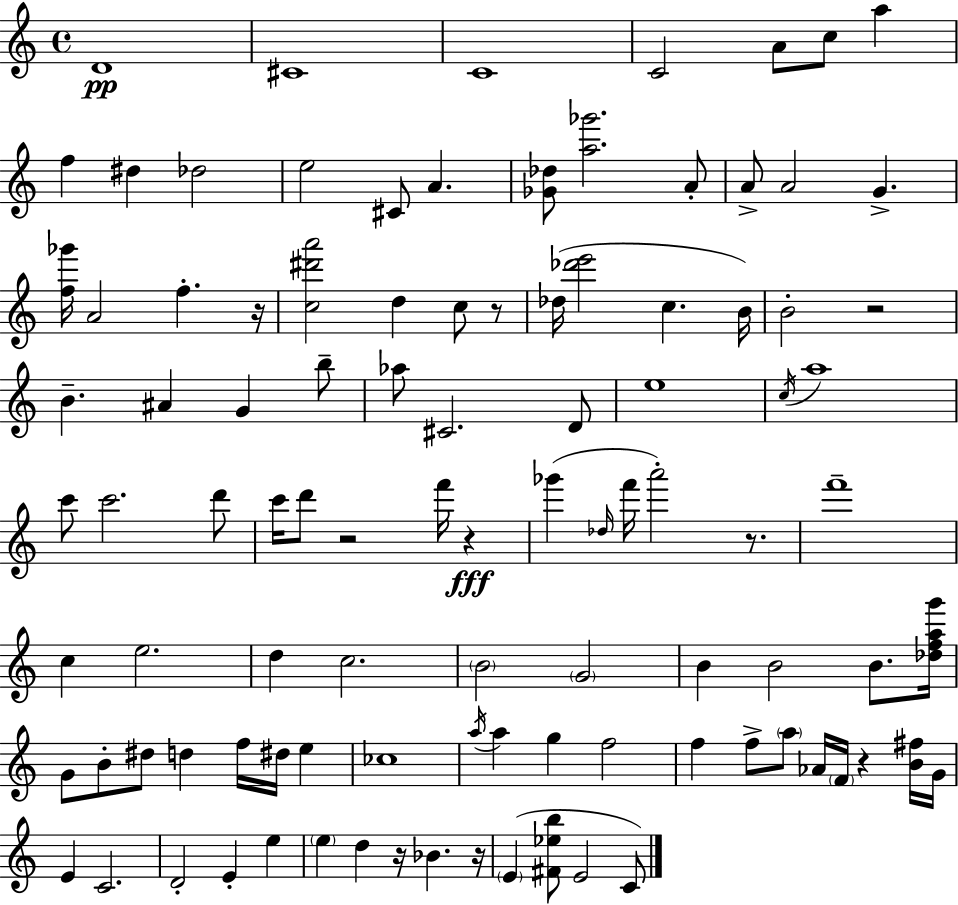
{
  \clef treble
  \time 4/4
  \defaultTimeSignature
  \key a \minor
  d'1\pp | cis'1 | c'1 | c'2 a'8 c''8 a''4 | \break f''4 dis''4 des''2 | e''2 cis'8 a'4. | <ges' des''>8 <a'' ges'''>2. a'8-. | a'8-> a'2 g'4.-> | \break <f'' ges'''>16 a'2 f''4.-. r16 | <c'' dis''' a'''>2 d''4 c''8 r8 | des''16( <des''' e'''>2 c''4. b'16) | b'2-. r2 | \break b'4.-- ais'4 g'4 b''8-- | aes''8 cis'2. d'8 | e''1 | \acciaccatura { c''16 } a''1 | \break c'''8 c'''2. d'''8 | c'''16 d'''8 r2 f'''16 r4\fff | ges'''4( \grace { des''16 } f'''16 a'''2-.) r8. | f'''1-- | \break c''4 e''2. | d''4 c''2. | \parenthesize b'2 \parenthesize g'2 | b'4 b'2 b'8. <des'' f'' a'' g'''>16 | \break g'8 b'8-. dis''8 d''4 f''16 dis''16 e''4 | ces''1 | \acciaccatura { a''16 } a''4 g''4 f''2 | f''4 f''8-> \parenthesize a''8 aes'16 \parenthesize f'16 r4 <b' fis''>16 g'16 | \break e'4 c'2. | d'2-. e'4-. e''4 | \parenthesize e''4 d''4 r16 bes'4. r16 | \parenthesize e'4( <fis' ees'' b''>8 e'2 c'8) | \break \bar "|."
}